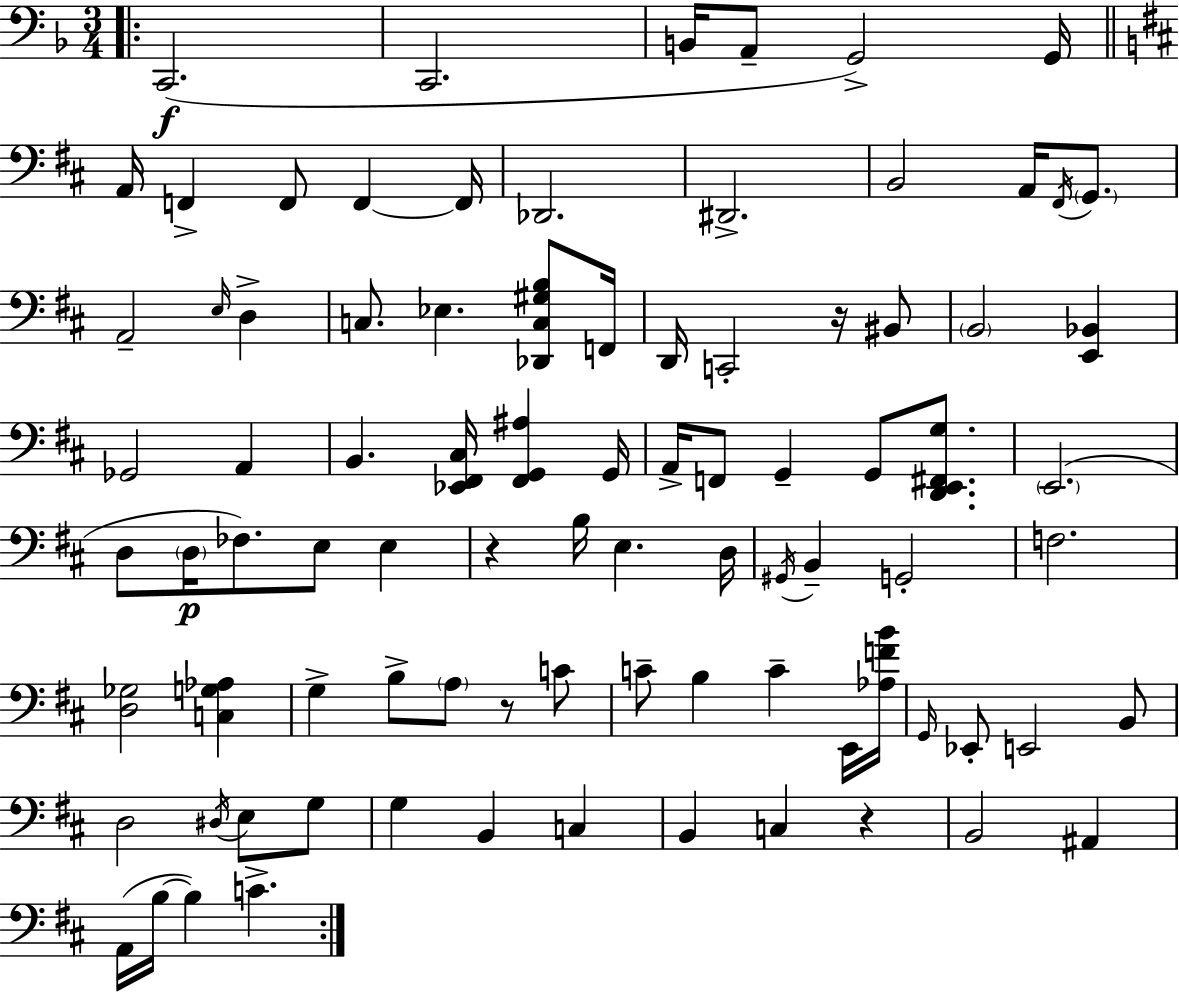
C2/h. C2/h. B2/s A2/e G2/h G2/s A2/s F2/q F2/e F2/q F2/s Db2/h. D#2/h. B2/h A2/s {F#2/s} G2/e. A2/h {E3/s} D3/q C3/e. Eb3/q. [Db2,C3,G#3,B3]/e F2/s D2/s C2/h R/s B#2/e B2/h [E2,Bb2]/q Gb2/h A2/q B2/q. [Eb2,F#2,C#3]/s [F#2,G2,A#3]/q G2/s A2/s F2/e G2/q G2/e [D2,E2,F#2,G3]/e. E2/h. D3/e D3/s Fb3/e. E3/e E3/q R/q B3/s E3/q. D3/s {G#2/s} B2/q G2/h F3/h. [D3,Gb3]/h [C3,G3,Ab3]/q G3/q B3/e A3/e R/e C4/e C4/e B3/q C4/q E2/s [Ab3,F4,B4]/s {G2/s} Eb2/e E2/h B2/e D3/h {D#3/s} E3/e G3/e G3/q B2/q C3/q B2/q C3/q R/q B2/h A#2/q A2/s B3/s B3/q C4/q.